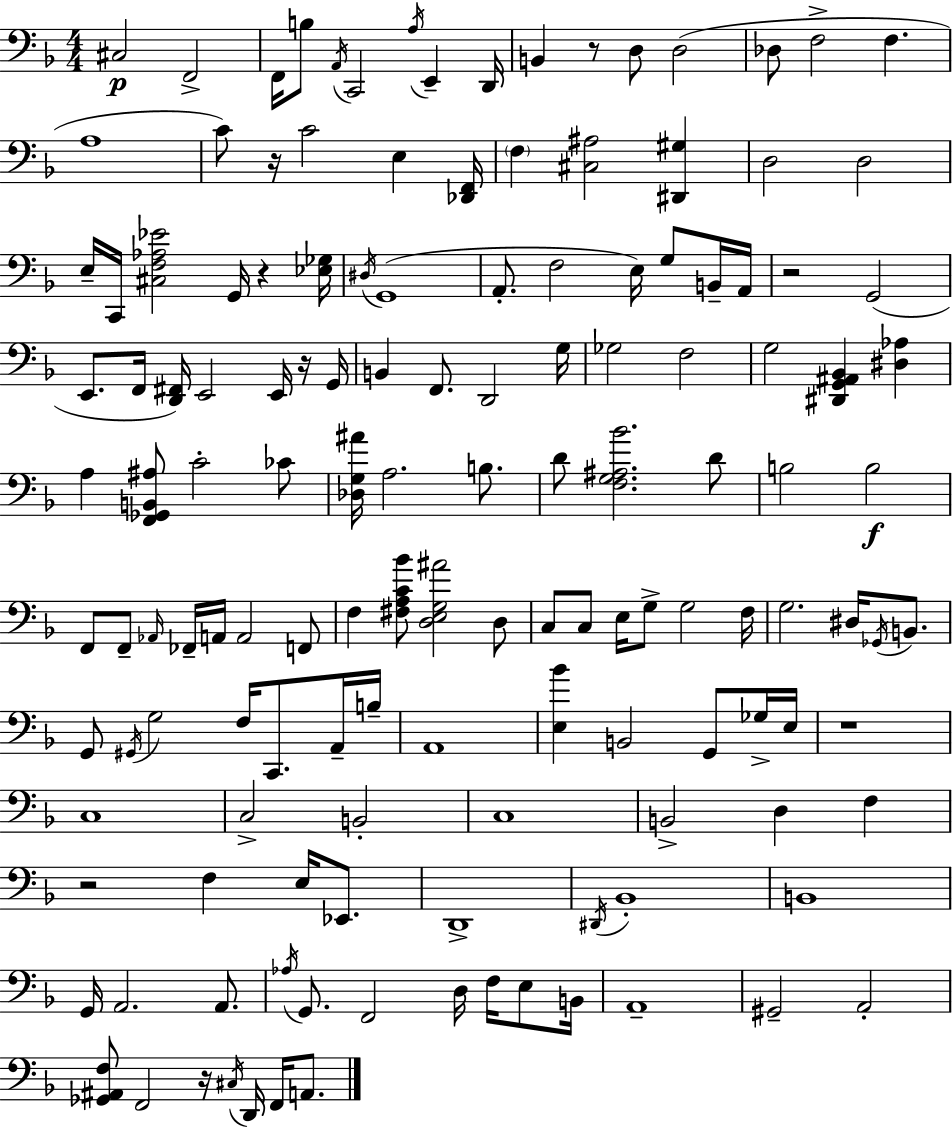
C#3/h F2/h F2/s B3/e {A2/s} C2/h {A3/s} E2/q D2/s B2/q R/e D3/e D3/h Db3/e F3/h F3/q. A3/w C4/e R/s C4/h E3/q [Db2,F2]/s F3/q [C#3,A#3]/h [D#2,G#3]/q D3/h D3/h E3/s C2/s [C#3,F3,Ab3,Eb4]/h G2/s R/q [Eb3,Gb3]/s {D#3/s} G2/w A2/e. F3/h E3/s G3/e B2/s A2/s R/h G2/h E2/e. F2/s [D2,F#2]/s E2/h E2/s R/s G2/s B2/q F2/e. D2/h G3/s Gb3/h F3/h G3/h [D#2,G2,A#2,Bb2]/q [D#3,Ab3]/q A3/q [F2,Gb2,B2,A#3]/e C4/h Cb4/e [Db3,G3,A#4]/s A3/h. B3/e. D4/e [F3,G3,A#3,Bb4]/h. D4/e B3/h B3/h F2/e F2/e {Ab2/s} Fb2/s A2/s A2/h F2/e F3/q [F#3,A3,C4,Bb4]/e [D3,E3,G3,A#4]/h D3/e C3/e C3/e E3/s G3/e G3/h F3/s G3/h. D#3/s {Gb2/s} B2/e. G2/e {G#2/s} G3/h F3/s C2/e. A2/s B3/s A2/w [E3,Bb4]/q B2/h G2/e Gb3/s E3/s R/w C3/w C3/h B2/h C3/w B2/h D3/q F3/q R/h F3/q E3/s Eb2/e. D2/w {D#2/s} Bb2/w B2/w G2/s A2/h. A2/e. {Ab3/s} G2/e. F2/h D3/s F3/s E3/e B2/s A2/w G#2/h A2/h [Gb2,A#2,F3]/e F2/h R/s {C#3/s} D2/s F2/s A2/e.